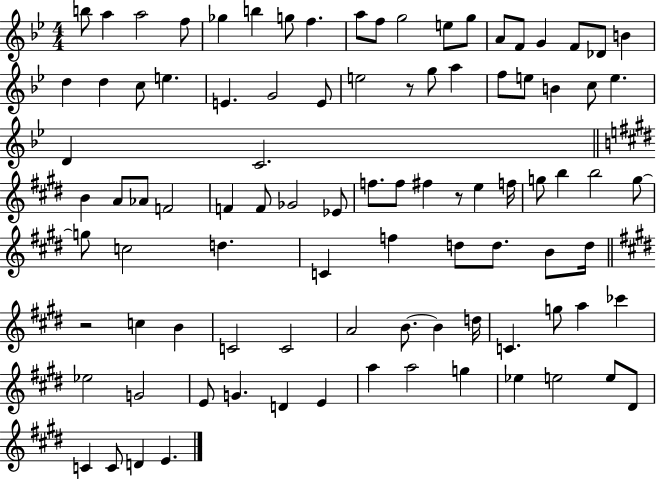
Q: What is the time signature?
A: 4/4